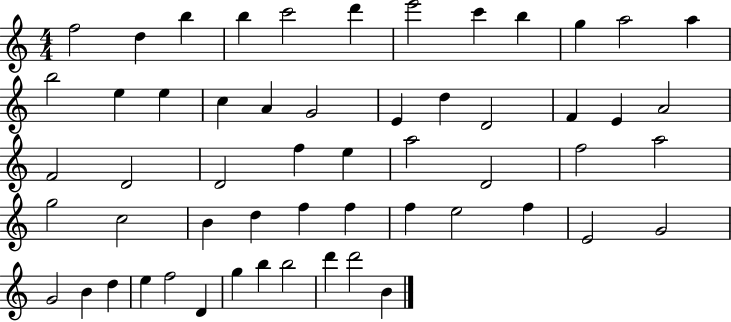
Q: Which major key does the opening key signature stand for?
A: C major